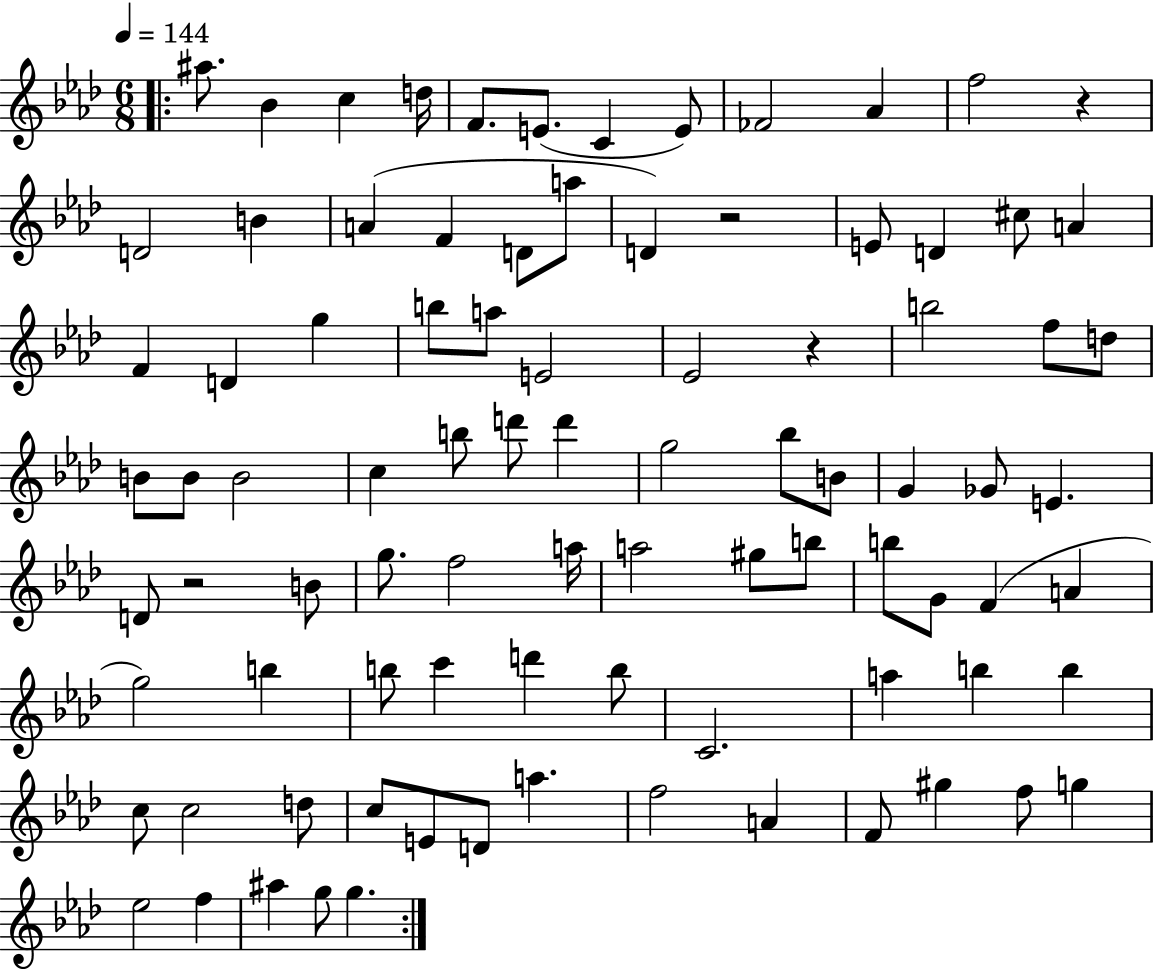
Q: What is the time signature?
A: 6/8